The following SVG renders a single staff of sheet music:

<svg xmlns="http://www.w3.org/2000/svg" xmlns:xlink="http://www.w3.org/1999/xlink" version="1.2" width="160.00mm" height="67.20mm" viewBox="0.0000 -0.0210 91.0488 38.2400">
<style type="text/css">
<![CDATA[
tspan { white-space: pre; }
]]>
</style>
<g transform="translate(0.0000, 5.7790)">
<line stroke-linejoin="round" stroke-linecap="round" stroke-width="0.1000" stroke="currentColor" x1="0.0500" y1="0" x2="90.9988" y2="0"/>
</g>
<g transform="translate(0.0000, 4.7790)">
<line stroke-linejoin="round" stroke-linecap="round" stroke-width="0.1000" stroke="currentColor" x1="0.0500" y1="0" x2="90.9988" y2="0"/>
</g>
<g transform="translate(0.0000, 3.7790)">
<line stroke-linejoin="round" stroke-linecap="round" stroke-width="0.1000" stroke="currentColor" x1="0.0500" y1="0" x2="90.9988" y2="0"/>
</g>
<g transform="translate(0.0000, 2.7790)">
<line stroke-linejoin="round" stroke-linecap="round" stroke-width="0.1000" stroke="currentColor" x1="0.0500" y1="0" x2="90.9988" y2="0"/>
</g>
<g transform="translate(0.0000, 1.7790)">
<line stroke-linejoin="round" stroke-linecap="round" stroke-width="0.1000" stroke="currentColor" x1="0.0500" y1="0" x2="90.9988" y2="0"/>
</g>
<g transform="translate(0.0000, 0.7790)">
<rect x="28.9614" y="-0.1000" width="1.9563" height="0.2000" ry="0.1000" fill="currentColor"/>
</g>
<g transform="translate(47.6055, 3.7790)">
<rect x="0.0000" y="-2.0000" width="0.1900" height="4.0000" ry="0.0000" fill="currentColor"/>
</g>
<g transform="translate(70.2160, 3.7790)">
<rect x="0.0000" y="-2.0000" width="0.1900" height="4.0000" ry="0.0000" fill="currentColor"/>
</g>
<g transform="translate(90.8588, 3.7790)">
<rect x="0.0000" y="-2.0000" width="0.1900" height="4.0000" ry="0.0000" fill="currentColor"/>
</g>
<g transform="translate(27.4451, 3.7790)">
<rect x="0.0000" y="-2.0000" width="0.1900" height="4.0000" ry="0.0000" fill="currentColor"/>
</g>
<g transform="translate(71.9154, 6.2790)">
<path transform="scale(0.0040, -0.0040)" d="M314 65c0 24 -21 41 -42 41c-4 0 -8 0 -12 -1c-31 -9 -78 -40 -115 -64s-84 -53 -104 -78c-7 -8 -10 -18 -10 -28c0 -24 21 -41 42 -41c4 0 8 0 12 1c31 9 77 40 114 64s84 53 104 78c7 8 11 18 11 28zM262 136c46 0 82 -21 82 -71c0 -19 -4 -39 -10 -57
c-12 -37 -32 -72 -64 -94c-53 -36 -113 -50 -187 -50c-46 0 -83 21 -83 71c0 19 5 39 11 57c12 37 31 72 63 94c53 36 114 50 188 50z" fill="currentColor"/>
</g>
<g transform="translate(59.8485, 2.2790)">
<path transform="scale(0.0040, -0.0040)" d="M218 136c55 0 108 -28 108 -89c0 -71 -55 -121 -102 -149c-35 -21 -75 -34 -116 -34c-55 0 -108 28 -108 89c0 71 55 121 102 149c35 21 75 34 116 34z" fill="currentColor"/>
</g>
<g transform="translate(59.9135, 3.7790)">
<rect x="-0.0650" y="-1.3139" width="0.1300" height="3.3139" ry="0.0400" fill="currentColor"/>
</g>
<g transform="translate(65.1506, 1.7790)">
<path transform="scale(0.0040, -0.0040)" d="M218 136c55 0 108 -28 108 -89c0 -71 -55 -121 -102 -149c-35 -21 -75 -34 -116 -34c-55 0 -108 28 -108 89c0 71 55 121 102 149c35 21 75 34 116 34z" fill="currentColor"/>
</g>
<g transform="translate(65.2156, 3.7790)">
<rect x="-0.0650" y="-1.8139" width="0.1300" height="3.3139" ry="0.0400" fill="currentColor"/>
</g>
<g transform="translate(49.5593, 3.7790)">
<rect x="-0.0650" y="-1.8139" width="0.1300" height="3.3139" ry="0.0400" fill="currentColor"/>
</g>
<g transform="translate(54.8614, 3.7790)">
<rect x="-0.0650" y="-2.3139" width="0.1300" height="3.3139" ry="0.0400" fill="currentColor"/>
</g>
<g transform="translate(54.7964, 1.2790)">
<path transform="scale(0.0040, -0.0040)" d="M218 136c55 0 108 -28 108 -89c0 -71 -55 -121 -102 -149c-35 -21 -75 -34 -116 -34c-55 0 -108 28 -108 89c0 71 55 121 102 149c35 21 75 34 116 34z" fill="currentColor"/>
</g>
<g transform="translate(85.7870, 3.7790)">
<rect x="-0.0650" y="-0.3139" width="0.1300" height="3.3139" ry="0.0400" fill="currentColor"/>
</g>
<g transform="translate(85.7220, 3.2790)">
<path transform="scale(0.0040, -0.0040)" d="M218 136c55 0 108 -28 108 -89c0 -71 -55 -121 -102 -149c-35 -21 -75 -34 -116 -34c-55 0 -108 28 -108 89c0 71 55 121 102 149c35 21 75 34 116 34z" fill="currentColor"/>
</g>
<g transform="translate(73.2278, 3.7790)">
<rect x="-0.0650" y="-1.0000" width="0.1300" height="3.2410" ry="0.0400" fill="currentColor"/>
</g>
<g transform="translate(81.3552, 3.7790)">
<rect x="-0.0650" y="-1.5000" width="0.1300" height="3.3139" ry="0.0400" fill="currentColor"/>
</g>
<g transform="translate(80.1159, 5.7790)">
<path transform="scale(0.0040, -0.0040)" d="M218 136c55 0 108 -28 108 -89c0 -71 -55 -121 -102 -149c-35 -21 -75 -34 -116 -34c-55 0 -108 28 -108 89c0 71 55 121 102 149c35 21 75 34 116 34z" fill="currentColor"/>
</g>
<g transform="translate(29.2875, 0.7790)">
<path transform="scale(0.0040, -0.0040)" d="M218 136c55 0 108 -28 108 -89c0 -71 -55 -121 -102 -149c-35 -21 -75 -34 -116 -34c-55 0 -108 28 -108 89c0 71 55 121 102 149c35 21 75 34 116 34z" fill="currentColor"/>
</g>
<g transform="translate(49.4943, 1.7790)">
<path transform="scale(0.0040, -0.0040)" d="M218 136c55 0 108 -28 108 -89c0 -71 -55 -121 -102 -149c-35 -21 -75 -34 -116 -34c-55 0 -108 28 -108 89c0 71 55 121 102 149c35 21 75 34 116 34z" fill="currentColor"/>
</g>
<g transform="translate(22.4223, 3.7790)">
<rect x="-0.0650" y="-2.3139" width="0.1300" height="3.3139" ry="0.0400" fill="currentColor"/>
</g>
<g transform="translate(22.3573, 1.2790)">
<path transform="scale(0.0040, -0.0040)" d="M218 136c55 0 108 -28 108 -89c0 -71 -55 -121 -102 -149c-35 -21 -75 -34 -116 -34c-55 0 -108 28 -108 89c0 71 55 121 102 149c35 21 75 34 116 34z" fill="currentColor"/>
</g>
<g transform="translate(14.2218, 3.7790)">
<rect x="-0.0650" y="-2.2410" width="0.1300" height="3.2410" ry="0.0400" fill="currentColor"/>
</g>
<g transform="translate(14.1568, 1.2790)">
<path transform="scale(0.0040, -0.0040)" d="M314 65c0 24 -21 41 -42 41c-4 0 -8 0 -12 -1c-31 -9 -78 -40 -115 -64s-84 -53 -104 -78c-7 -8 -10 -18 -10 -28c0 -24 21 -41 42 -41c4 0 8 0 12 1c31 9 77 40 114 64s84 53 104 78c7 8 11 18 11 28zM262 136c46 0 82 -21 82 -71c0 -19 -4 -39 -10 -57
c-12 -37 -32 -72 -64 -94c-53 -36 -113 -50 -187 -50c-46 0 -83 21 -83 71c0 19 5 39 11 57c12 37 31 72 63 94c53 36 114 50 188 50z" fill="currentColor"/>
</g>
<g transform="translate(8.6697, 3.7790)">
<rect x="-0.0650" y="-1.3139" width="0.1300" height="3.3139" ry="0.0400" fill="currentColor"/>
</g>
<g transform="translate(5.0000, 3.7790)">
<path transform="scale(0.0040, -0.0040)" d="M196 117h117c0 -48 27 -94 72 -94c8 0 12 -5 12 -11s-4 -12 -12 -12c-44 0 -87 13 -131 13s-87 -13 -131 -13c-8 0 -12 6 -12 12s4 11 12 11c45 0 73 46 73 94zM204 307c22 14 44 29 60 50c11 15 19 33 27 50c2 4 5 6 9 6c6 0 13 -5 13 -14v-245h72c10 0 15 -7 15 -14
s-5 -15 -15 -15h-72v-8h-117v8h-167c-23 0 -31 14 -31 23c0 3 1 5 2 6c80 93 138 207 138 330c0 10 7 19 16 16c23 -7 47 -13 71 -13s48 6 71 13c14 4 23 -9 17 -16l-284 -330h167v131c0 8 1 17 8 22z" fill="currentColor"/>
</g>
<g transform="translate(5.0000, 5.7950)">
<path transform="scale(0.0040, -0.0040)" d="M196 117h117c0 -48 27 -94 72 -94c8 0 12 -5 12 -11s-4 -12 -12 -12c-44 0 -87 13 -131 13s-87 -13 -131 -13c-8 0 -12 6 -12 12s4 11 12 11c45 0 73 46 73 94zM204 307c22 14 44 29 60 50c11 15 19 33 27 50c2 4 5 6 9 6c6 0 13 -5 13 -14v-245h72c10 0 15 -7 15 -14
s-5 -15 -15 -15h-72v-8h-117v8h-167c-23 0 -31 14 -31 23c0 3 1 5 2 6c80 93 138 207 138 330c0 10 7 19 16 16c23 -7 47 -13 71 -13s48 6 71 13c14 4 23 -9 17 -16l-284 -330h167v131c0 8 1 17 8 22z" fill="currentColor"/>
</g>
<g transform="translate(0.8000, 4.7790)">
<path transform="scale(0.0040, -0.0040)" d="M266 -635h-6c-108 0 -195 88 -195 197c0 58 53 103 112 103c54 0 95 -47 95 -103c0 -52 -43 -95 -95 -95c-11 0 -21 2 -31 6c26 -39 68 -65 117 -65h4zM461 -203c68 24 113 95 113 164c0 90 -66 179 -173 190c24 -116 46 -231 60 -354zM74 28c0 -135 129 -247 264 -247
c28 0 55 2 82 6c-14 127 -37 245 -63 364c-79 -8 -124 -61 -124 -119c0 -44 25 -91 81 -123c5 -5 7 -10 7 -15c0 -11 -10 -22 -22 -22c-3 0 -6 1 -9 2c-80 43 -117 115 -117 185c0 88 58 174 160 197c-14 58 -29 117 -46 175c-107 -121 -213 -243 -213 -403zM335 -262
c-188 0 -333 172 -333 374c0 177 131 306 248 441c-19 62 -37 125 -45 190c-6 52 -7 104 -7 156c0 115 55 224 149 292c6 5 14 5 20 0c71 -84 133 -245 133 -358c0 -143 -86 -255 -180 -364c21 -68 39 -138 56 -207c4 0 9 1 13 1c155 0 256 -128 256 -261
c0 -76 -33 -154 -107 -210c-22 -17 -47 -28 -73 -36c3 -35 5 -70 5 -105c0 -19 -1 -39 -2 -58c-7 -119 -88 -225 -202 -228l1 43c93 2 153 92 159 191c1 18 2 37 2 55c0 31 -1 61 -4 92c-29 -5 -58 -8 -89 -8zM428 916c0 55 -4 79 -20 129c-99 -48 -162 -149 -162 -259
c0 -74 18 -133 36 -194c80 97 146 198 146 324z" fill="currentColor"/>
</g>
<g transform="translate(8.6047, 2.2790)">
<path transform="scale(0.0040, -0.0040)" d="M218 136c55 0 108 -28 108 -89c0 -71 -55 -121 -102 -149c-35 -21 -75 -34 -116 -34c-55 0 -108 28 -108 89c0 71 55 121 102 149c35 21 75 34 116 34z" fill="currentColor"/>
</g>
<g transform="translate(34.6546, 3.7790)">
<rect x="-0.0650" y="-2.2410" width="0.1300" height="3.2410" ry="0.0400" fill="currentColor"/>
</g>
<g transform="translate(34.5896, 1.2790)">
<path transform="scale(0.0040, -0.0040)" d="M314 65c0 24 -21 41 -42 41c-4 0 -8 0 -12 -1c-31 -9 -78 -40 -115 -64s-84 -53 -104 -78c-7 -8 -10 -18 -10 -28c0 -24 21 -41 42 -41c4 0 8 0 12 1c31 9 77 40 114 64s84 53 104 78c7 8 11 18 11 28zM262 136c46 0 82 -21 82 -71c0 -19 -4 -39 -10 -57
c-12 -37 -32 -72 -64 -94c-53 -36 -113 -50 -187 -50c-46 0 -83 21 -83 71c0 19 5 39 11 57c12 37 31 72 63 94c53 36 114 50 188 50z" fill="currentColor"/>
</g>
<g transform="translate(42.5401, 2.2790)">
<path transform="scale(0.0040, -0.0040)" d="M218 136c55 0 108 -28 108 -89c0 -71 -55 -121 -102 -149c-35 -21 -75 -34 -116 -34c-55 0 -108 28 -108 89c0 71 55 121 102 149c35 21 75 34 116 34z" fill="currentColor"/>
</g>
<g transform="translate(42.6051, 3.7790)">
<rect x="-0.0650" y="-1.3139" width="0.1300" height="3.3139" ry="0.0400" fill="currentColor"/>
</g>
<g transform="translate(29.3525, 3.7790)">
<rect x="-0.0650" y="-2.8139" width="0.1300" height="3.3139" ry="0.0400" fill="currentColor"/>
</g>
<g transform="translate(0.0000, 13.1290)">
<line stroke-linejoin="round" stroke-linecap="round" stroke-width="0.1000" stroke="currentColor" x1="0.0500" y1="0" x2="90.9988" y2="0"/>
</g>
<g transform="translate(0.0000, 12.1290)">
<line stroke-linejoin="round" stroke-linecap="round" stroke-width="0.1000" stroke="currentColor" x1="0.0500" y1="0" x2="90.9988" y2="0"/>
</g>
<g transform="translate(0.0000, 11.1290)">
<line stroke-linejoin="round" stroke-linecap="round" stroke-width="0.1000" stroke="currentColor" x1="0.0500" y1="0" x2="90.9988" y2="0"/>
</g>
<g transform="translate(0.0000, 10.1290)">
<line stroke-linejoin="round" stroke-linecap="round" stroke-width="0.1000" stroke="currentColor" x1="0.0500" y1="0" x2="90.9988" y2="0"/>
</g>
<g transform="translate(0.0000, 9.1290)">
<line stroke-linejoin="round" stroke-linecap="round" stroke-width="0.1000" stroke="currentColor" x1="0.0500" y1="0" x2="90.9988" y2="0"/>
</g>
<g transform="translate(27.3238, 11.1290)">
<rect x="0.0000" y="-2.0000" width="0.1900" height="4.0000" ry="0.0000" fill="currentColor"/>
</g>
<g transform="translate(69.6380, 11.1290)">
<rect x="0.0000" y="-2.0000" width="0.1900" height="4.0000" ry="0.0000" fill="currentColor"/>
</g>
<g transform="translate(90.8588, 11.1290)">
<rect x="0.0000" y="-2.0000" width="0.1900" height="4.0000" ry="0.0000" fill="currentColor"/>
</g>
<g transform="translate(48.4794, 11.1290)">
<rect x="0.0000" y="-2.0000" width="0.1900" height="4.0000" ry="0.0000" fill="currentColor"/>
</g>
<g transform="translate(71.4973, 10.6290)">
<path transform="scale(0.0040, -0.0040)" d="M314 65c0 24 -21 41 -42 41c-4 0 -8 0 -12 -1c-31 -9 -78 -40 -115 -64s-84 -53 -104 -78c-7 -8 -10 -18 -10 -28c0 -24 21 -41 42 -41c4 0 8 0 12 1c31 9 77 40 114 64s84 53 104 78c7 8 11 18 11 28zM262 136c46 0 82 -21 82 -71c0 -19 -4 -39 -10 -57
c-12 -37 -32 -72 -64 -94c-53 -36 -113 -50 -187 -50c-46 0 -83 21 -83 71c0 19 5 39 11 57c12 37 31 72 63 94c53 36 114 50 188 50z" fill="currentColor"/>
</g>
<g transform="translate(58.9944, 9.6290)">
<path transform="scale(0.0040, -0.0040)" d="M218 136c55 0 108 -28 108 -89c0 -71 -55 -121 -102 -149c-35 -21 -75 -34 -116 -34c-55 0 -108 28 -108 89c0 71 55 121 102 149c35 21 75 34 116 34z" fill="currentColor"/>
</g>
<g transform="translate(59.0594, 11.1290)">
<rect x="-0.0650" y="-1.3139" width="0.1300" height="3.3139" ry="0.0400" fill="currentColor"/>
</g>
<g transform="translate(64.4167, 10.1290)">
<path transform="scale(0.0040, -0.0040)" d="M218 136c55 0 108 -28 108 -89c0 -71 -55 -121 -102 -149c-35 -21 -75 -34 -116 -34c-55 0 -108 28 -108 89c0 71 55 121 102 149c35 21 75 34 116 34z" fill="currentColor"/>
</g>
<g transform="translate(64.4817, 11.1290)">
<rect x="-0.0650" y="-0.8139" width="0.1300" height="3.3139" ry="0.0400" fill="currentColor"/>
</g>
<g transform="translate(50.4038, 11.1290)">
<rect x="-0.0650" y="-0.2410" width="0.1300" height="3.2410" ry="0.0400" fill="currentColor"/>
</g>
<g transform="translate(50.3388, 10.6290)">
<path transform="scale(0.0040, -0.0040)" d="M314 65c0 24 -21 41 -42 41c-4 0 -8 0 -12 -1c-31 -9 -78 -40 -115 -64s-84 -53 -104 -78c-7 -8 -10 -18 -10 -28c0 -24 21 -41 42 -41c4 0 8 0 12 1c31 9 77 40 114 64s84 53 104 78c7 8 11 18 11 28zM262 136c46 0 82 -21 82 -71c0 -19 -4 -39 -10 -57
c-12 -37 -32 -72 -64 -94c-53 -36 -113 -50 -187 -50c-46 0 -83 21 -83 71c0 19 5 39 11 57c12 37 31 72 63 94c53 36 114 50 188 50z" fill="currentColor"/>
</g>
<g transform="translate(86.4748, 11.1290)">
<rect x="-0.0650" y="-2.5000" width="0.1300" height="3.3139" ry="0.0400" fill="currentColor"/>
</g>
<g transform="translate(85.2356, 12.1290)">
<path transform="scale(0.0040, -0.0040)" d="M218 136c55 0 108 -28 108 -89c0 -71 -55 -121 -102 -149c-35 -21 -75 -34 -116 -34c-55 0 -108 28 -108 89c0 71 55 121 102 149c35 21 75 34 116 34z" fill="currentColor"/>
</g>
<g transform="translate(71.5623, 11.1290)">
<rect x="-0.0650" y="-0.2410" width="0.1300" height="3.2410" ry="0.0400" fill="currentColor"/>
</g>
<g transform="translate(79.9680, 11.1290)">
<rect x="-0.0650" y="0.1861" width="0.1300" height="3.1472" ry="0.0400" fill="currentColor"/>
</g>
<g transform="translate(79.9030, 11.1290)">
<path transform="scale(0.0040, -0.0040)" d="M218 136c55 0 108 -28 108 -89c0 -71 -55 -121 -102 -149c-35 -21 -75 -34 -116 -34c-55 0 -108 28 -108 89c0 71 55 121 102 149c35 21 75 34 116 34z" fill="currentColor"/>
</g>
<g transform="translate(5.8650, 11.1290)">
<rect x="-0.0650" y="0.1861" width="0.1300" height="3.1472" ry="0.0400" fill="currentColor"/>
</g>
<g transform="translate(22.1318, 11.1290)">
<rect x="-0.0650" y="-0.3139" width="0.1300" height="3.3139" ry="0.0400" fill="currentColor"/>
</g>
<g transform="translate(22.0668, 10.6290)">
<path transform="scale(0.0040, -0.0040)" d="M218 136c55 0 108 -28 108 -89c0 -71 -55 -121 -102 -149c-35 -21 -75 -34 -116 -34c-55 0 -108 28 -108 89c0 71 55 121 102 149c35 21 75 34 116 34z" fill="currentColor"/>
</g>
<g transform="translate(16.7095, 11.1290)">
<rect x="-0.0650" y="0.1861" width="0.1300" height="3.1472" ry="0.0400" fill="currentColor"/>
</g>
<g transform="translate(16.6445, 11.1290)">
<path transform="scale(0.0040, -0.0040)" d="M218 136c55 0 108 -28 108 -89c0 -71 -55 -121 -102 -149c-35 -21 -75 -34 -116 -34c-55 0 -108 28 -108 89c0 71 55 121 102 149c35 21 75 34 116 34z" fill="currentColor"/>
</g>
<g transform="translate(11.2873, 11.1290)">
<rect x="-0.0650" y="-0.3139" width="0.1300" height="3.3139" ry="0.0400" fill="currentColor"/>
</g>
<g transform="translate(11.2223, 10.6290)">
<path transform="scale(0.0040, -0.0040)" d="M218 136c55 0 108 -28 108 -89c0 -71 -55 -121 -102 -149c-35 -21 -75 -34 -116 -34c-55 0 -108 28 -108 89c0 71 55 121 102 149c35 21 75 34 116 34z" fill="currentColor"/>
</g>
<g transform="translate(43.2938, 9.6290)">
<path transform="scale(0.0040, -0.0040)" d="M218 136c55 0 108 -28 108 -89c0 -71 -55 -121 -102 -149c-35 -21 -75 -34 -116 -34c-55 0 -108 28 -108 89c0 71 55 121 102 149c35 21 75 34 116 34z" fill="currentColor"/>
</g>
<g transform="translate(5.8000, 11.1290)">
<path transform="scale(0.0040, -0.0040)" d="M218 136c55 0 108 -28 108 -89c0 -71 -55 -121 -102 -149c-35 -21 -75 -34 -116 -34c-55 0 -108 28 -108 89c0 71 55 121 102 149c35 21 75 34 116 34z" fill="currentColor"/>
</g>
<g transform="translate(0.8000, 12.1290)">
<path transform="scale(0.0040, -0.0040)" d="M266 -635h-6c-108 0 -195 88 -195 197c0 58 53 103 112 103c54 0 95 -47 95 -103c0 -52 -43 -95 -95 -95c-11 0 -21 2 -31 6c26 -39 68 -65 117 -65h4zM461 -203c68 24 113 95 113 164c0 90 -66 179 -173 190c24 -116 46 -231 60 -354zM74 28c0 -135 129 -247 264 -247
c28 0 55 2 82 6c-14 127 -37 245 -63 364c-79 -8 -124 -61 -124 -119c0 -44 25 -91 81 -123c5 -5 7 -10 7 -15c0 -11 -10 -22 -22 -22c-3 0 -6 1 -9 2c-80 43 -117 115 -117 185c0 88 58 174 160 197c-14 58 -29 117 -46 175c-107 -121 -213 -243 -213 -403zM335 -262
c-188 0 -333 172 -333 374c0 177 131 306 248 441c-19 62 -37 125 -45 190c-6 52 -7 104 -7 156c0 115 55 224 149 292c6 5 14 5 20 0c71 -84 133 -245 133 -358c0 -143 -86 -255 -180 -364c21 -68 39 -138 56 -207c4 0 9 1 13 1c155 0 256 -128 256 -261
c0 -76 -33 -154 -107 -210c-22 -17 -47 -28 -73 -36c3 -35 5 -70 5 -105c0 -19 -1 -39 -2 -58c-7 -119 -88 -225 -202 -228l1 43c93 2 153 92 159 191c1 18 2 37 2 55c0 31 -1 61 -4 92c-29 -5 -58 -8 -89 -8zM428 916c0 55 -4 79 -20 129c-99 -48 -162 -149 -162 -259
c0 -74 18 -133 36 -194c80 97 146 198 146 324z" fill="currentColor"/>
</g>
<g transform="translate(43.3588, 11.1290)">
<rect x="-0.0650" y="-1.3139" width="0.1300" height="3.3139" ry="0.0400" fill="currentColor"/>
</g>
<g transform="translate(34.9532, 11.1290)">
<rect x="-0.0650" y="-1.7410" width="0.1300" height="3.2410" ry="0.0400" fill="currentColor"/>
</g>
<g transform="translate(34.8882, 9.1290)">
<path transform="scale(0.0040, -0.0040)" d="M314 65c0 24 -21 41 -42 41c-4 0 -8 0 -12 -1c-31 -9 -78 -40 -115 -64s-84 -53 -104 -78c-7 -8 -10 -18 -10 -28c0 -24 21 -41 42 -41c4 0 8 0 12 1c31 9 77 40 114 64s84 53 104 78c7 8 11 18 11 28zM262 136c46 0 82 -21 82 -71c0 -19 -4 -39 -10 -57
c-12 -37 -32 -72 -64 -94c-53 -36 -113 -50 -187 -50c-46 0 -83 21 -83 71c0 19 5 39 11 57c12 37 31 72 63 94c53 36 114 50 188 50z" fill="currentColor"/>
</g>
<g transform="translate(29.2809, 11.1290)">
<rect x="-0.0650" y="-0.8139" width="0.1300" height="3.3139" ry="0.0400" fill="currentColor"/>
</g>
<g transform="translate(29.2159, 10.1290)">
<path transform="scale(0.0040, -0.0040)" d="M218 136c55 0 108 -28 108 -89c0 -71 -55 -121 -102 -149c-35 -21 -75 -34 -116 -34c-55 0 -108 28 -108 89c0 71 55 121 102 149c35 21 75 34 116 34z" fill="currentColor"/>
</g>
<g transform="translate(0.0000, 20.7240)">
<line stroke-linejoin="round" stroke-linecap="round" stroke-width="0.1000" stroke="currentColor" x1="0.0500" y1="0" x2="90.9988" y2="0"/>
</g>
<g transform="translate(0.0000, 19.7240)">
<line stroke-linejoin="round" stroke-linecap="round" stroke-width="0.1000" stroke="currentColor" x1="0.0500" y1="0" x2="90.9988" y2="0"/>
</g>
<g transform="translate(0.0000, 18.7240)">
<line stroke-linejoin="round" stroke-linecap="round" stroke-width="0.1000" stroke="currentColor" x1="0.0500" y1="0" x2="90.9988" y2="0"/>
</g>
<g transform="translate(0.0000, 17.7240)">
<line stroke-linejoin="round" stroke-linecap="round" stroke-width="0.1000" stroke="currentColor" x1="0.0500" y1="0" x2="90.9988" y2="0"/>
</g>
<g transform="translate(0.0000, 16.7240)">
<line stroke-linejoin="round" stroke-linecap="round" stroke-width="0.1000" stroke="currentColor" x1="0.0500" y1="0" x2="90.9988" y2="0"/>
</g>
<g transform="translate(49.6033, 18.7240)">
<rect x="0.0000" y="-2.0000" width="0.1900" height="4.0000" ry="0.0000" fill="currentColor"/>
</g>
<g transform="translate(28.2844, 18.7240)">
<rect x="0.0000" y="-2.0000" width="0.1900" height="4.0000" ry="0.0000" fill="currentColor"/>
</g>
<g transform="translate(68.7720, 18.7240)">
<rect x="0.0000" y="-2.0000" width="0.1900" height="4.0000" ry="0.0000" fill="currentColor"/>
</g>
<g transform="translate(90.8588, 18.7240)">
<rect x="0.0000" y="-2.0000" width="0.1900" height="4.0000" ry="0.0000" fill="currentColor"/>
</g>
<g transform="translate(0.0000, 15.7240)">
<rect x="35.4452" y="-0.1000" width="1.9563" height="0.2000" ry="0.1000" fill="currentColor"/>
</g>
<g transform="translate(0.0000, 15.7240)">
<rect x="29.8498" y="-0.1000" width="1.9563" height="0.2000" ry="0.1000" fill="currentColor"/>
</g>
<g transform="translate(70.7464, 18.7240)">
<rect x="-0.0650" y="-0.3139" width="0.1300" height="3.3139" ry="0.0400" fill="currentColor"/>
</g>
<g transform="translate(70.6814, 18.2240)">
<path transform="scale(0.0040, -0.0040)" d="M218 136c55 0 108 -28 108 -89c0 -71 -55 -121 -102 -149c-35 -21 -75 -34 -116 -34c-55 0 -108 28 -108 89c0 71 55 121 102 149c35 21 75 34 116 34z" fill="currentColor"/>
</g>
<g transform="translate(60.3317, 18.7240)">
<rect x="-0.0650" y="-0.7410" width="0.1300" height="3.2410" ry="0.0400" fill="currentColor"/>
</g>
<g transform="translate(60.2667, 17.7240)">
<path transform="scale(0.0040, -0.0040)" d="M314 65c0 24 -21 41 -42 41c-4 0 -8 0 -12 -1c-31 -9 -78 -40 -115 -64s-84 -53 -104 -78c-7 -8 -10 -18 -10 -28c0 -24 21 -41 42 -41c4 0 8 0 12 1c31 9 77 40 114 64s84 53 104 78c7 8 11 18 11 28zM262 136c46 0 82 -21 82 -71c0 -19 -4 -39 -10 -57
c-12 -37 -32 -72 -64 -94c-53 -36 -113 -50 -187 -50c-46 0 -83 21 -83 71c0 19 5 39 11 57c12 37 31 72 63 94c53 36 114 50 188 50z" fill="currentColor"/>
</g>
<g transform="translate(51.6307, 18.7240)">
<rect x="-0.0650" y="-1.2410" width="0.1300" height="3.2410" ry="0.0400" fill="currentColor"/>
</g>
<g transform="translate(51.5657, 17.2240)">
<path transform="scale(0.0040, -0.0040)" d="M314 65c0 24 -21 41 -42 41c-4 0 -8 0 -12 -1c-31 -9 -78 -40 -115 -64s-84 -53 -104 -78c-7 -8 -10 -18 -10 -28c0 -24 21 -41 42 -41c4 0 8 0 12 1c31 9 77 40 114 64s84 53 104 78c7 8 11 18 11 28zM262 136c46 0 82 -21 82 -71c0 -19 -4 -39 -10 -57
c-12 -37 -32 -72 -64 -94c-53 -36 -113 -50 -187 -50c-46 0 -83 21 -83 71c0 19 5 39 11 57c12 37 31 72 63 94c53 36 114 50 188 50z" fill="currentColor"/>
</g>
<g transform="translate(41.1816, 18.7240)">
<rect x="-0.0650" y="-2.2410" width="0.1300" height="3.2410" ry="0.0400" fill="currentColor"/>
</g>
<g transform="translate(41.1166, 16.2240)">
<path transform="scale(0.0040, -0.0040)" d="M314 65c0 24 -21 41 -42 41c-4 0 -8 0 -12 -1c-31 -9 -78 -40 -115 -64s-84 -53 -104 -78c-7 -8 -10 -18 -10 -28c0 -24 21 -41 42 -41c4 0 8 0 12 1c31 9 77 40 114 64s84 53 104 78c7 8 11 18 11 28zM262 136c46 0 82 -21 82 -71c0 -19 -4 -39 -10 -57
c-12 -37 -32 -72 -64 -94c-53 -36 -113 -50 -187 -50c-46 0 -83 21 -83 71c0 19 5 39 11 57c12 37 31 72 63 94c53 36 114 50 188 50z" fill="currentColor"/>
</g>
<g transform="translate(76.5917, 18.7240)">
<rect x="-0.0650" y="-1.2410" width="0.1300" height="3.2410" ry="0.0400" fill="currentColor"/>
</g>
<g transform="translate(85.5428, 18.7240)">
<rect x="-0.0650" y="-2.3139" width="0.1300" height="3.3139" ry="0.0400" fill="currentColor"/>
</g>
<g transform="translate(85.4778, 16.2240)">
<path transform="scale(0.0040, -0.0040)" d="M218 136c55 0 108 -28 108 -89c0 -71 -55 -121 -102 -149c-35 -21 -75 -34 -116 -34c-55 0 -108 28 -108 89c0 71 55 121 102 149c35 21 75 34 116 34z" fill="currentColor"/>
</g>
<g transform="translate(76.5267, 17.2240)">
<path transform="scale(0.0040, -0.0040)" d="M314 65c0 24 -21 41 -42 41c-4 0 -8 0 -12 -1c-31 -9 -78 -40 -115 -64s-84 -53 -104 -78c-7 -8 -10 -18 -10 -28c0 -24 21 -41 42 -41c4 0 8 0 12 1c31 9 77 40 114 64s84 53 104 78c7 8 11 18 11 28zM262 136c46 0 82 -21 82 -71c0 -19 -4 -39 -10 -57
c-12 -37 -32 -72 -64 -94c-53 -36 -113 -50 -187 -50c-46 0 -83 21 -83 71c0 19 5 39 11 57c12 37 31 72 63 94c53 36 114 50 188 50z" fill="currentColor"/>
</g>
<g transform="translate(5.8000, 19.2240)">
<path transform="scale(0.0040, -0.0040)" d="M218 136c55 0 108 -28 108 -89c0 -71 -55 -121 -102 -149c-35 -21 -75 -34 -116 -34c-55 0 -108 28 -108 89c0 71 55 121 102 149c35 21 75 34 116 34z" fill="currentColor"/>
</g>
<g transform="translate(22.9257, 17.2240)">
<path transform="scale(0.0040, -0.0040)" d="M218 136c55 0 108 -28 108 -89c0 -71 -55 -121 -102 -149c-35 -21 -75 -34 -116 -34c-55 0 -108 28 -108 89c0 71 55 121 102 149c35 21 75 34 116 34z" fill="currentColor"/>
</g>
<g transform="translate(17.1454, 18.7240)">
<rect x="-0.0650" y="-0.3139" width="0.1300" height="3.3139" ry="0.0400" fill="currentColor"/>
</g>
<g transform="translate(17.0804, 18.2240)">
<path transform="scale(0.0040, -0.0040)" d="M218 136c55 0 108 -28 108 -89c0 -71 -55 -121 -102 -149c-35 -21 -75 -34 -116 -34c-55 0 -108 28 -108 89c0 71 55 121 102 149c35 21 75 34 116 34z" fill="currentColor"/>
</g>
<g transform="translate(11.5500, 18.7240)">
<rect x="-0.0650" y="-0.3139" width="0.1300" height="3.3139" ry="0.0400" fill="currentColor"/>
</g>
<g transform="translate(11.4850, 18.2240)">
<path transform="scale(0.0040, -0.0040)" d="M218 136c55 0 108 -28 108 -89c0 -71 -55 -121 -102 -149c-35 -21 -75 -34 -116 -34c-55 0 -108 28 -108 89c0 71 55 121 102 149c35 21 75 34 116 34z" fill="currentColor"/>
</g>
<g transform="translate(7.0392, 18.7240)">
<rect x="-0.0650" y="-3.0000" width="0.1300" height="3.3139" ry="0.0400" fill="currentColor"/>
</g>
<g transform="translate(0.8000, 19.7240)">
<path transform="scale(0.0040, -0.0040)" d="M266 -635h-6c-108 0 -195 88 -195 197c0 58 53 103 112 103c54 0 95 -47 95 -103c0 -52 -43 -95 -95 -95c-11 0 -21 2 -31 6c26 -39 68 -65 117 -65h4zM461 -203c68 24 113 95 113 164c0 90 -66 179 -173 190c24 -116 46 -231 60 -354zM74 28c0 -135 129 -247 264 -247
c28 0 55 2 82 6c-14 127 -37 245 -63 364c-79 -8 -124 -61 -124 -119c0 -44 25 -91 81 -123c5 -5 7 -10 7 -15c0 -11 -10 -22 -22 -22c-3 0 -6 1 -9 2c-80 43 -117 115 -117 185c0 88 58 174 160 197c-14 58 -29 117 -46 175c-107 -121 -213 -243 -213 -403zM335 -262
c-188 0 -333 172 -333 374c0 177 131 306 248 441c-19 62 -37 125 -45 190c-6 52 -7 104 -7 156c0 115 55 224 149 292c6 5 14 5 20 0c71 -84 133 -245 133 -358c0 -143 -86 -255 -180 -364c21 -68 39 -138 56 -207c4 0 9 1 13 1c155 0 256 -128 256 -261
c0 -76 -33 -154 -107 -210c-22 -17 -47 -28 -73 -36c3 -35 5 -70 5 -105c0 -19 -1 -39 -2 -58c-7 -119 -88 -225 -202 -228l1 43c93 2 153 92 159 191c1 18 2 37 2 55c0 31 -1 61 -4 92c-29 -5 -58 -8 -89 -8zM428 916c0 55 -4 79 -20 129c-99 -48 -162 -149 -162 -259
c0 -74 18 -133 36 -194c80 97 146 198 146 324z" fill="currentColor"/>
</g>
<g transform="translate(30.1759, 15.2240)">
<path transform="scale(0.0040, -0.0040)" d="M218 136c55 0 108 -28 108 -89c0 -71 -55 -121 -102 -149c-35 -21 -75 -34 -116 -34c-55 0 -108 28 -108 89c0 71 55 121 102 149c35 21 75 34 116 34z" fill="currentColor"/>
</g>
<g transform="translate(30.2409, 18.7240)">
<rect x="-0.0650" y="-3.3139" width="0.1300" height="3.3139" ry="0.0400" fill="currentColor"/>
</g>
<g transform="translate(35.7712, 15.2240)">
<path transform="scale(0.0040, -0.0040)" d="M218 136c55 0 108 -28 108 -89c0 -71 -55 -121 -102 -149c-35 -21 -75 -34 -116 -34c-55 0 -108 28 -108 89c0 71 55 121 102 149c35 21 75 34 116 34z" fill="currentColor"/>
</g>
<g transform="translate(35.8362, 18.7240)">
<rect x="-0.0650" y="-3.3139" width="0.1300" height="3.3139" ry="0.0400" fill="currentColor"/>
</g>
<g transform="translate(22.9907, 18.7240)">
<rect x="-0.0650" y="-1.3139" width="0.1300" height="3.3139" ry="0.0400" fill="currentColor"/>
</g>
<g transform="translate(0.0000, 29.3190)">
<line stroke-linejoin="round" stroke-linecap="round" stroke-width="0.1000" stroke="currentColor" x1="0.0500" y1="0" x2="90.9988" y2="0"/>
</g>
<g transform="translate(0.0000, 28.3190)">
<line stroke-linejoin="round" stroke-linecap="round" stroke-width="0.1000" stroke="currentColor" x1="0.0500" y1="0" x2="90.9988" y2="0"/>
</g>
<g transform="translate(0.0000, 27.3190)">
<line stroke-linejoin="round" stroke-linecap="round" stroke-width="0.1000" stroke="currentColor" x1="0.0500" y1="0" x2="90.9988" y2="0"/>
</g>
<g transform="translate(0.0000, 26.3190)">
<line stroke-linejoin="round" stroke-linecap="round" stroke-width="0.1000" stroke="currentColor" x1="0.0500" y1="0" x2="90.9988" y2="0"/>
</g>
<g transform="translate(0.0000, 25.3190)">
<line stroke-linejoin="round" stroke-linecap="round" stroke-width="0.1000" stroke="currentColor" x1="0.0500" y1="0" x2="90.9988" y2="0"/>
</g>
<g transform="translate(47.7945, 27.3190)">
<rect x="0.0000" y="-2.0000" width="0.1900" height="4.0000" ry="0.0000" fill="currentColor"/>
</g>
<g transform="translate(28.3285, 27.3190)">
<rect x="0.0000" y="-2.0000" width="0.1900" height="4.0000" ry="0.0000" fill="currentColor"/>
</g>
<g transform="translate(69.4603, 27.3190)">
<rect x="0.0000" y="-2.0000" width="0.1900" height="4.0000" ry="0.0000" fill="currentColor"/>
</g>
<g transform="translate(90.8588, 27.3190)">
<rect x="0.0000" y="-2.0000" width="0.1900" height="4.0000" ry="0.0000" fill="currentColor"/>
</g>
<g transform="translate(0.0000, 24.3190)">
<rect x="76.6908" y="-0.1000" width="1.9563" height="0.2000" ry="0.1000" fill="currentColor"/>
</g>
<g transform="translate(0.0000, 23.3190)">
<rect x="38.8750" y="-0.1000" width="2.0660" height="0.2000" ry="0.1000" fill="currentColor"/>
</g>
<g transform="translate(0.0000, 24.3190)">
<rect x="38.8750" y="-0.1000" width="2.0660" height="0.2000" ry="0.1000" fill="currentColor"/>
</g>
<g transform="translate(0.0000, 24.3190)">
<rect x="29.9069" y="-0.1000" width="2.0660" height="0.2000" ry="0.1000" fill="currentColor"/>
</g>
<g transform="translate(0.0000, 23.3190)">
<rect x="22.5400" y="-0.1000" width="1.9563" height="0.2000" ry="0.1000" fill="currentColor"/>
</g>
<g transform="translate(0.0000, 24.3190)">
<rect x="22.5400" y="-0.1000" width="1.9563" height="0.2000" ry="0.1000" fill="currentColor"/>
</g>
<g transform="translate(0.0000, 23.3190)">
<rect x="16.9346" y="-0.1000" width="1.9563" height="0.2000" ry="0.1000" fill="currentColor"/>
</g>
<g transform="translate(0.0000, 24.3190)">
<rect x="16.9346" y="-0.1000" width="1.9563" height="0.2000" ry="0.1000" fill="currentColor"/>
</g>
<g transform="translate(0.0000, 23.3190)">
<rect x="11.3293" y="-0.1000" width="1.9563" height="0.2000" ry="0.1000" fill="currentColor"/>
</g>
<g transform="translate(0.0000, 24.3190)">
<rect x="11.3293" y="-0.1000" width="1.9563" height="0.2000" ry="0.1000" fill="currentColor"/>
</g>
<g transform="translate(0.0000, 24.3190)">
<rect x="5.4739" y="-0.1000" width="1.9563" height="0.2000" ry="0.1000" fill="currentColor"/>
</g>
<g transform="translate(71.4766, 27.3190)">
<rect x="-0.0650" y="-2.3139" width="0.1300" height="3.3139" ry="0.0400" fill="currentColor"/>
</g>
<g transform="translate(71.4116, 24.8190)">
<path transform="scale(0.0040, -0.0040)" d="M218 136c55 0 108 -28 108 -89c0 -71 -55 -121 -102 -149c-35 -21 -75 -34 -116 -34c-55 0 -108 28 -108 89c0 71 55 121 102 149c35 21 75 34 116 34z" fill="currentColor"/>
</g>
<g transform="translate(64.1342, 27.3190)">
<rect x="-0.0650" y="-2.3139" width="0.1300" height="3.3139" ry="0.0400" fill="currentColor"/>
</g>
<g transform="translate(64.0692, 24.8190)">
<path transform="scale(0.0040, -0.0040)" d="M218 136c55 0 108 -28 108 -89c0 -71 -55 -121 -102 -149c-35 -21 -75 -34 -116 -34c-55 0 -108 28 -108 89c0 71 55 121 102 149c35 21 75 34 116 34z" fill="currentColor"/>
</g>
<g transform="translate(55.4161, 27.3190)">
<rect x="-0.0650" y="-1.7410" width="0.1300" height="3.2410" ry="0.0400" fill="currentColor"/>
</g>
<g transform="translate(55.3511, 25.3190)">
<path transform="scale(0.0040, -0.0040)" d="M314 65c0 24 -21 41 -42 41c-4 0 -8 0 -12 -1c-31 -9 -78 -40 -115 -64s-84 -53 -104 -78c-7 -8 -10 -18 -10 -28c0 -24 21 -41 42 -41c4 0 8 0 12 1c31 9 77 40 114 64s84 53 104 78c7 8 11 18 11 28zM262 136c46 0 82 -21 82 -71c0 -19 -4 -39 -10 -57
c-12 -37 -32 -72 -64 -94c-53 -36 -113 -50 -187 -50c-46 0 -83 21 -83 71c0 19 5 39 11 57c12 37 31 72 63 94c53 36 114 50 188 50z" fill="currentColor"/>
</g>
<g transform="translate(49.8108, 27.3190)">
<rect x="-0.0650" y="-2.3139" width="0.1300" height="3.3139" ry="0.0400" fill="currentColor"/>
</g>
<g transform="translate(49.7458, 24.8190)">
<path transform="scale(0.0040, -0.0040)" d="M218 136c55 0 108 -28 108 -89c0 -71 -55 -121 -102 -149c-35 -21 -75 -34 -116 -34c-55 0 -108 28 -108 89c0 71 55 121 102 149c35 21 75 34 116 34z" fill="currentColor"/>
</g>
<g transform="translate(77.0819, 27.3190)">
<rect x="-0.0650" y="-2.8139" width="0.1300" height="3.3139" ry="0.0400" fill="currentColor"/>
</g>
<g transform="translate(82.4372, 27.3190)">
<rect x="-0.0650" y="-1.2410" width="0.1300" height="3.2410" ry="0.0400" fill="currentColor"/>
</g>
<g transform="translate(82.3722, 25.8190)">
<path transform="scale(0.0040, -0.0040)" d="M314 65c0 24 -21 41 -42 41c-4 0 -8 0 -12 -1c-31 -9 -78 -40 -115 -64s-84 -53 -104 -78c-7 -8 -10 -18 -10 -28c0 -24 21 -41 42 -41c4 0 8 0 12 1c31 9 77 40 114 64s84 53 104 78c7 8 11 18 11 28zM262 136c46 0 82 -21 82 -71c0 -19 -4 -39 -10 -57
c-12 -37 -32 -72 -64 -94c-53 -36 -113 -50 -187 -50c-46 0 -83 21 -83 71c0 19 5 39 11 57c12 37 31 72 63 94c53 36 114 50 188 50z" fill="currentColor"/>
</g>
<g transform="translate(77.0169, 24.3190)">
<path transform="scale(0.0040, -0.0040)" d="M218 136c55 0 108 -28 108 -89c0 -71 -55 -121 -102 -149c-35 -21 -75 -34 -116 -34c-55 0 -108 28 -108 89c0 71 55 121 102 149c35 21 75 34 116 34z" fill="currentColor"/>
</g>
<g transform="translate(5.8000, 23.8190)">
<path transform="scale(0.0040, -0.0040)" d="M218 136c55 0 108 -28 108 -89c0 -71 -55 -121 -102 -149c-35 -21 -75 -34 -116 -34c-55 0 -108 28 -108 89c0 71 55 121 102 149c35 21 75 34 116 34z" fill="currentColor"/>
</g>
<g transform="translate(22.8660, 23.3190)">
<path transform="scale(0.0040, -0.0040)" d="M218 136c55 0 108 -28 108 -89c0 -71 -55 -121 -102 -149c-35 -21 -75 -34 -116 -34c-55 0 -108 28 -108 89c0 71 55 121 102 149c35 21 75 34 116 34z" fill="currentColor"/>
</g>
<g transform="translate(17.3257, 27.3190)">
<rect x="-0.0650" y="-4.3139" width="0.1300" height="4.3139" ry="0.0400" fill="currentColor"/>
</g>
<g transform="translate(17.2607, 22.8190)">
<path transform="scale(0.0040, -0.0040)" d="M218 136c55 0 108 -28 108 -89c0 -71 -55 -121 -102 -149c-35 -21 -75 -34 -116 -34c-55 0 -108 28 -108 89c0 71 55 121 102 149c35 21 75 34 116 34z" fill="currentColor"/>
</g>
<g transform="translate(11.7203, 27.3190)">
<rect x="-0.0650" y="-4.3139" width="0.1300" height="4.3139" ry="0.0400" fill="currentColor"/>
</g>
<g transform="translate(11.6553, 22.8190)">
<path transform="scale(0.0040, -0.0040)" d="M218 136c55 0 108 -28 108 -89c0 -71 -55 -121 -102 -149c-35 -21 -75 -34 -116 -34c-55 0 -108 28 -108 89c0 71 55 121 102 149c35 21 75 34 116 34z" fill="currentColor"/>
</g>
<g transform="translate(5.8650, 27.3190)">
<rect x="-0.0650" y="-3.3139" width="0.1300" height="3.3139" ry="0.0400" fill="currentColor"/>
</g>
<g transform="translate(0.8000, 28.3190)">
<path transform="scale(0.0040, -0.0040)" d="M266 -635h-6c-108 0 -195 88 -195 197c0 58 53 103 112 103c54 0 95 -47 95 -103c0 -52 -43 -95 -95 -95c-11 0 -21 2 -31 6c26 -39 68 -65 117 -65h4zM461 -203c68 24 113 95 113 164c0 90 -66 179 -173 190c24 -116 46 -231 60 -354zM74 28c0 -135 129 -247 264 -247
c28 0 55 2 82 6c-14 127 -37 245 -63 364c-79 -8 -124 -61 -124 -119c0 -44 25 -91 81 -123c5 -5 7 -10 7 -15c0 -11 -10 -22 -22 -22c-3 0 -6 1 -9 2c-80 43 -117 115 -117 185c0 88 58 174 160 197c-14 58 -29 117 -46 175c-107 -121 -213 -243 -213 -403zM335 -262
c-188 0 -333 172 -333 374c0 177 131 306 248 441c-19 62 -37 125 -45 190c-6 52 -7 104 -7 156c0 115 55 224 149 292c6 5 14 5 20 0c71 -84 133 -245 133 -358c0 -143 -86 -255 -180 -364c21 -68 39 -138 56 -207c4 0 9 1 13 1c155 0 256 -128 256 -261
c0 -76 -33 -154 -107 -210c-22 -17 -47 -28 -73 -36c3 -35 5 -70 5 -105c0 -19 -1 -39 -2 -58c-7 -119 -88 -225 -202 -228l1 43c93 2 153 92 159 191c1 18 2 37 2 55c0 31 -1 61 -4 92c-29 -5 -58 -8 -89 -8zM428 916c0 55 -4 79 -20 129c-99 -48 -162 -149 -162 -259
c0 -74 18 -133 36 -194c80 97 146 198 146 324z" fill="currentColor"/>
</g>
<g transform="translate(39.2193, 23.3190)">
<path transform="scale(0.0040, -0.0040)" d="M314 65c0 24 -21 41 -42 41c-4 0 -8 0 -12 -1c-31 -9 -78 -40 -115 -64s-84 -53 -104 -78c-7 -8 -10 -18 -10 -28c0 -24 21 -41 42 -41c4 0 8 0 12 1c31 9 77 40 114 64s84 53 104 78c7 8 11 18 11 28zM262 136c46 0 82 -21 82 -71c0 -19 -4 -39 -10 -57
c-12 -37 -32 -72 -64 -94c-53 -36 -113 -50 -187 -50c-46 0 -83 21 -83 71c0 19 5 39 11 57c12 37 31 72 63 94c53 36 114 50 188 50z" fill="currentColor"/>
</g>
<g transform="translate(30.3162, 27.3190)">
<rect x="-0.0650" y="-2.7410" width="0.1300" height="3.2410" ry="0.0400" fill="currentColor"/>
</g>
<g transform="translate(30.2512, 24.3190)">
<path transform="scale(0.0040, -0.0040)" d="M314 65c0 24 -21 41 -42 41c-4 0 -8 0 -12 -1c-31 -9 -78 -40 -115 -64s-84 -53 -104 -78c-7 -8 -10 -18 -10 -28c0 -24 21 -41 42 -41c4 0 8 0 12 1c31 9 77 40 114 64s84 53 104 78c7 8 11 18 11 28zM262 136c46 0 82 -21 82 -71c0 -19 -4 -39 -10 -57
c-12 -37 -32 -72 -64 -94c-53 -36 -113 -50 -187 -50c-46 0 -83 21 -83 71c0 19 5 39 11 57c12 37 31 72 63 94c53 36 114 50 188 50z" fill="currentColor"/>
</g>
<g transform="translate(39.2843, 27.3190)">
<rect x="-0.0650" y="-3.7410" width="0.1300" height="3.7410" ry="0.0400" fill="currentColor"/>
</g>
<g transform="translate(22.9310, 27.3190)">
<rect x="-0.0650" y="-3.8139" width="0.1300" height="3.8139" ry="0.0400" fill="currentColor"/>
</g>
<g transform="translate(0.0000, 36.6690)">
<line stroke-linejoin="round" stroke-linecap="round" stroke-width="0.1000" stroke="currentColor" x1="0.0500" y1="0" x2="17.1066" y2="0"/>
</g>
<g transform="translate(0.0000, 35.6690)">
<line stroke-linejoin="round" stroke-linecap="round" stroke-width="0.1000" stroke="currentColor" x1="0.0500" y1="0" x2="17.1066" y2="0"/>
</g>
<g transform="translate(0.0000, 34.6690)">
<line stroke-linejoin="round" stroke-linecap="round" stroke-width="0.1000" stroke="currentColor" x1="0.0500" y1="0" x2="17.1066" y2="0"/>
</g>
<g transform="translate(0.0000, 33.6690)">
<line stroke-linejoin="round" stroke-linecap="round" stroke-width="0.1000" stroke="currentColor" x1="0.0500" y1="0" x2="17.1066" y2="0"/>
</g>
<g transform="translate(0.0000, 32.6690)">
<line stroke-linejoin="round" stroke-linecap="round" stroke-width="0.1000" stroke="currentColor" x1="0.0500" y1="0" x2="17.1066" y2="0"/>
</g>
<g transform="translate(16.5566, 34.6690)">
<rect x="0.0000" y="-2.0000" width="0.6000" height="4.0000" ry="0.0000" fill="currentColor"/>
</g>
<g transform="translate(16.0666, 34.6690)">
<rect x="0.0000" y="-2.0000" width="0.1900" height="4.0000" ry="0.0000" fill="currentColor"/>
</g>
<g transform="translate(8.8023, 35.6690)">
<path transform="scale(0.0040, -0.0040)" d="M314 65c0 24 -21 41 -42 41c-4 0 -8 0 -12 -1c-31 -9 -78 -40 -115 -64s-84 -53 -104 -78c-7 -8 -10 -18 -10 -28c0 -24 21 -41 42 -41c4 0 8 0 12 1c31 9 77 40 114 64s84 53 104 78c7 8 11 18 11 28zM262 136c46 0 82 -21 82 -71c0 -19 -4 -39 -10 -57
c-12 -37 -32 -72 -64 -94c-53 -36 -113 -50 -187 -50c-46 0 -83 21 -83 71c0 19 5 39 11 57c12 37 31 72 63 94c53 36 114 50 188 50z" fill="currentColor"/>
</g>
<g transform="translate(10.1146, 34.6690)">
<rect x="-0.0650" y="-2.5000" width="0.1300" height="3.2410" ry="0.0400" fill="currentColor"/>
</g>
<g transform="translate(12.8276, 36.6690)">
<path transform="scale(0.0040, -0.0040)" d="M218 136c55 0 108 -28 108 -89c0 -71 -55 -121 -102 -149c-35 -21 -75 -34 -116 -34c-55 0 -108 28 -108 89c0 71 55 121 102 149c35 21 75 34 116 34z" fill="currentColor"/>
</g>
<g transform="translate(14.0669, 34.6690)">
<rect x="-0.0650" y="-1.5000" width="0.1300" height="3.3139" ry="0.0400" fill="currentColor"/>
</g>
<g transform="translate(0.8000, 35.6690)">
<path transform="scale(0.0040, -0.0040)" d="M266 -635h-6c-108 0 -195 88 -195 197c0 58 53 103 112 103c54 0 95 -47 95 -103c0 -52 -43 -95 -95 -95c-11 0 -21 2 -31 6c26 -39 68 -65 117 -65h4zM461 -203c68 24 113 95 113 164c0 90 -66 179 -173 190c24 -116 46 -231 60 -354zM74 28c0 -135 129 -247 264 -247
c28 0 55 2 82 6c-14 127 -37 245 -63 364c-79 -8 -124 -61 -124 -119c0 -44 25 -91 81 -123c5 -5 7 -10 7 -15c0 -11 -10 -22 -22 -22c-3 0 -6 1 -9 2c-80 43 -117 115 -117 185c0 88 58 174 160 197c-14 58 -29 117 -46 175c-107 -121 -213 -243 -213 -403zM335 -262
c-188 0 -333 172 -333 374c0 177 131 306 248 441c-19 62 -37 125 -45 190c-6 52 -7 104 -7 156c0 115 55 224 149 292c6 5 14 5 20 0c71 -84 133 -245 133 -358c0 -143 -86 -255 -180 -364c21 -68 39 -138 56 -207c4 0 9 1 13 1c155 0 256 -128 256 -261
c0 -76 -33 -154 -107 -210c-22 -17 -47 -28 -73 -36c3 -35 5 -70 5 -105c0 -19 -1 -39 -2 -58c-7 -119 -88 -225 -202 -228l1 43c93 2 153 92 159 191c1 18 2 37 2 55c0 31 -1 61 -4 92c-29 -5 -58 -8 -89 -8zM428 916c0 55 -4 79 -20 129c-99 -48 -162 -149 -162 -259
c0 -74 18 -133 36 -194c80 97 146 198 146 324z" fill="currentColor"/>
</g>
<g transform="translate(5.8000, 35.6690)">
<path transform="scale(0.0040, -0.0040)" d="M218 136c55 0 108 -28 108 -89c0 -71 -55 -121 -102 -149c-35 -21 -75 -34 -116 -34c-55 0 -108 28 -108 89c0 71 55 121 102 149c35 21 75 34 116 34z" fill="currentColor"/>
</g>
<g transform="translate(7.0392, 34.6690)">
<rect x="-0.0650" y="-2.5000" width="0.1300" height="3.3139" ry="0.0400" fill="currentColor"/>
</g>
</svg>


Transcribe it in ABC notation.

X:1
T:
M:4/4
L:1/8
K:C
e2 g4 g2 | a2 g4 e2 | f2 g2 e2 f2 | D4 E2 c2 |
B2 c2 B2 c2 | d2 f4 e2 | c4 e2 d2 | c4 B2 G2 |
A2 c2 c2 e2 | b2 b2 g4 | e4 d4 | c2 e4 g2 |
b2 d'2 d'2 c'2 | a4 c'4 | g2 f4 g2 | g2 a2 e4 |
G2 G4 E2 |]